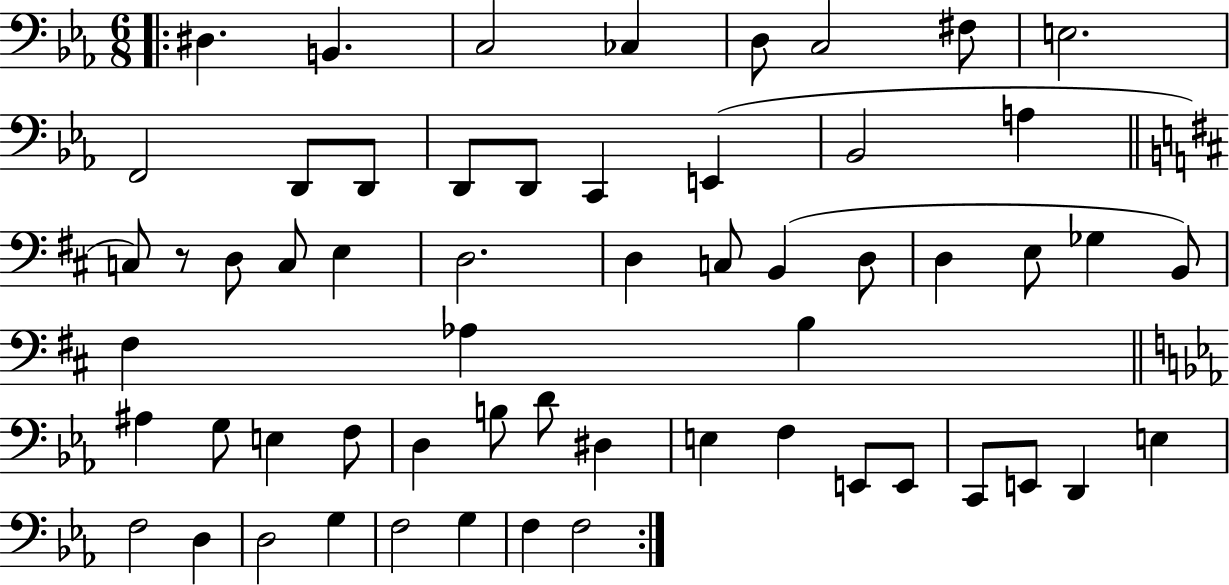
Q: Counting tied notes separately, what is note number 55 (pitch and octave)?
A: G3